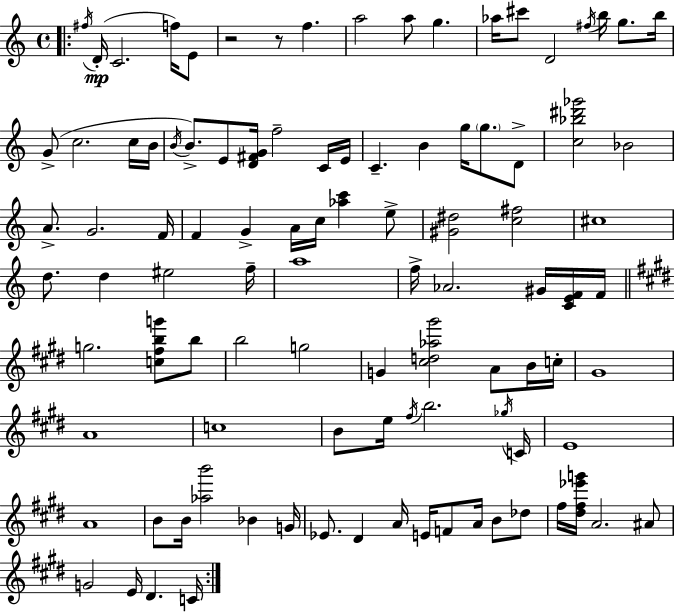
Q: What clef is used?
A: treble